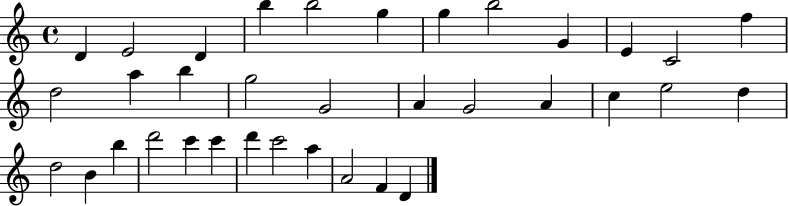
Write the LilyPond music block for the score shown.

{
  \clef treble
  \time 4/4
  \defaultTimeSignature
  \key c \major
  d'4 e'2 d'4 | b''4 b''2 g''4 | g''4 b''2 g'4 | e'4 c'2 f''4 | \break d''2 a''4 b''4 | g''2 g'2 | a'4 g'2 a'4 | c''4 e''2 d''4 | \break d''2 b'4 b''4 | d'''2 c'''4 c'''4 | d'''4 c'''2 a''4 | a'2 f'4 d'4 | \break \bar "|."
}